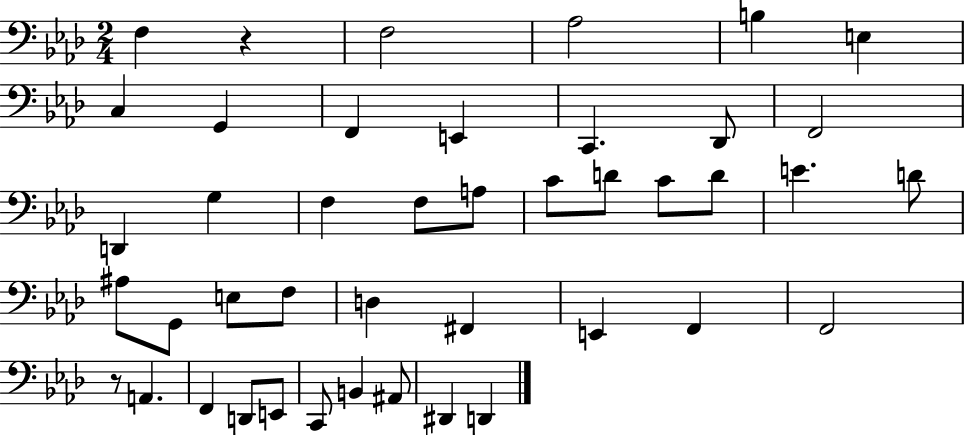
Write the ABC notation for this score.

X:1
T:
M:2/4
L:1/8
K:Ab clef=bass
F,2 z2 | F,4 | A,4 | =B,2 =E,2 |
C,2 G,,2 | F,,2 =E,,2 | C,,3 D,, | F,,4 |
=D,,2 G,2 | F,2 F, =A, | C =D C =D | =E3 =D |
^A, G,, =E, F, | =D,2 ^F,,2 | =E,,2 F,,2 | F,,4 |
z =A,,3 | F,,2 =D,, =E,, | C,, =B,,2 ^A,, | ^D,,2 =D,,2 |]